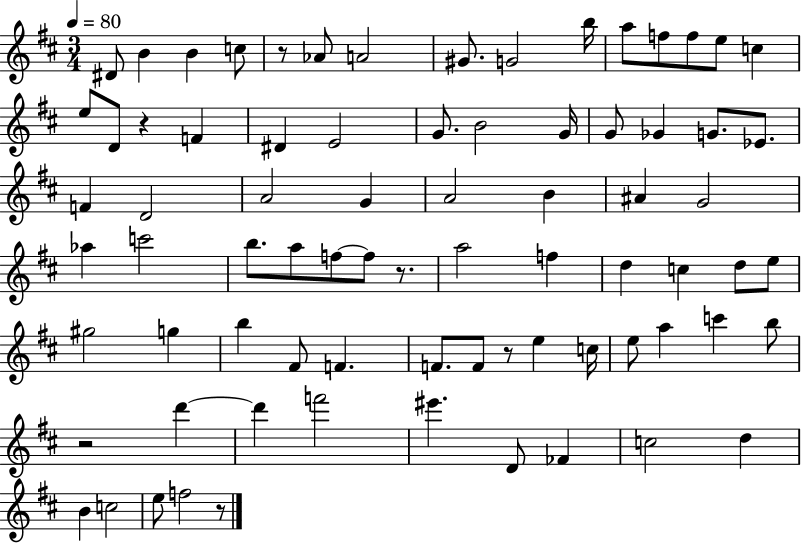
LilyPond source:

{
  \clef treble
  \numericTimeSignature
  \time 3/4
  \key d \major
  \tempo 4 = 80
  dis'8 b'4 b'4 c''8 | r8 aes'8 a'2 | gis'8. g'2 b''16 | a''8 f''8 f''8 e''8 c''4 | \break e''8 d'8 r4 f'4 | dis'4 e'2 | g'8. b'2 g'16 | g'8 ges'4 g'8. ees'8. | \break f'4 d'2 | a'2 g'4 | a'2 b'4 | ais'4 g'2 | \break aes''4 c'''2 | b''8. a''8 f''8~ f''8 r8. | a''2 f''4 | d''4 c''4 d''8 e''8 | \break gis''2 g''4 | b''4 fis'8 f'4. | f'8. f'8 r8 e''4 c''16 | e''8 a''4 c'''4 b''8 | \break r2 d'''4~ | d'''4 f'''2 | eis'''4. d'8 fes'4 | c''2 d''4 | \break b'4 c''2 | e''8 f''2 r8 | \bar "|."
}